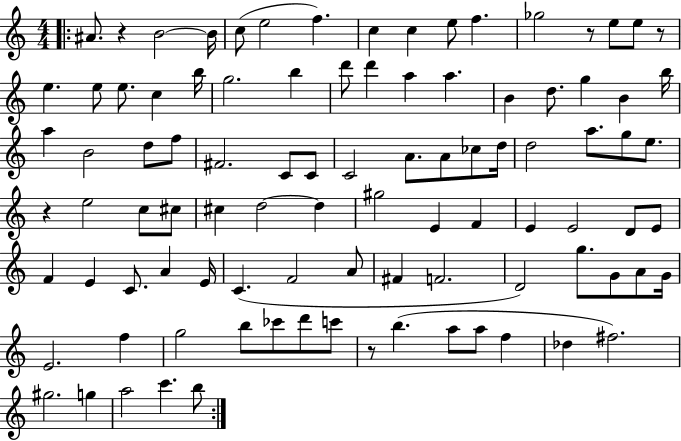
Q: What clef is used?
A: treble